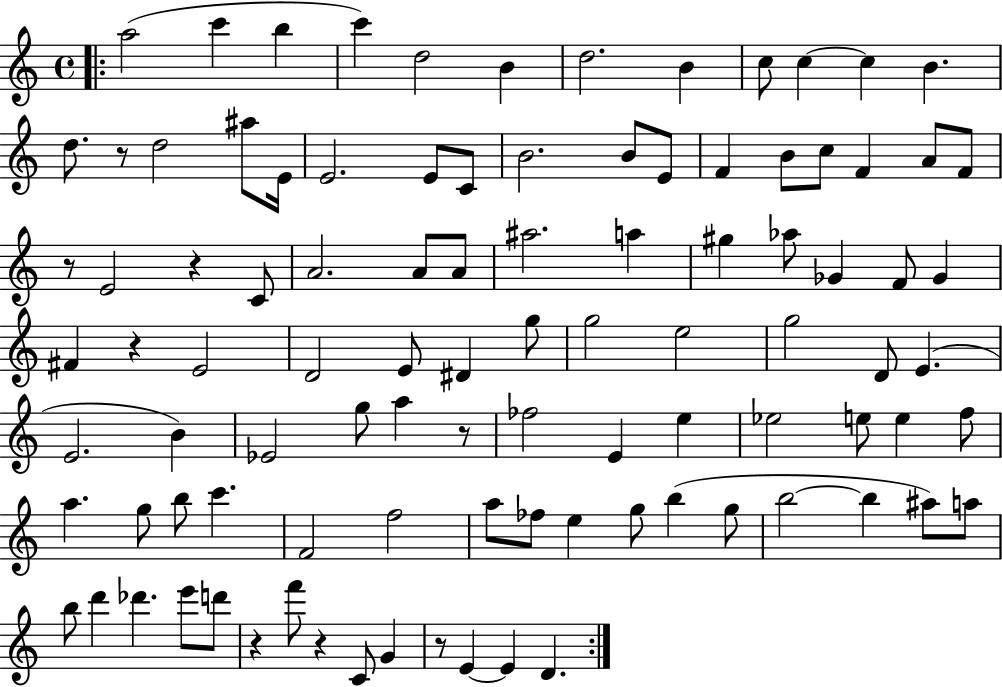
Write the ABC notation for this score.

X:1
T:
M:C
L:1/8
K:C
|: (a4 c'2 b2 | c'2) d4 B2 | d6 B2 | c c2- c2 B3 |
d3/2 z d4 ^a E/2 | E6 E C | B6 B E | F2 B c F2 A F |
z E4 z2 C | A6 A A | ^a6 =a2 | ^g2 _a _G2 F _G2 |
^F2 z2 E4 | D4 E ^D2 g | g4 e4 | g4 D (E3 |
E6 B2) | _E4 g a2 z | _f4 E2 e2 | _e4 =e =e2 f |
a3 g b c'3 | F4 f4 | a _f e2 g (b2 g | b4- b2 ^a) =a |
b d'2 _d'3 e' =d' | z2 f' z2 C G2 | z E2- E2 D3 :|